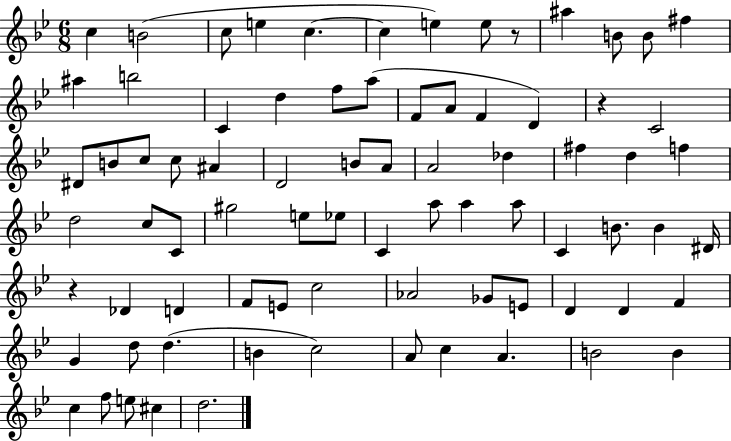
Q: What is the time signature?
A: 6/8